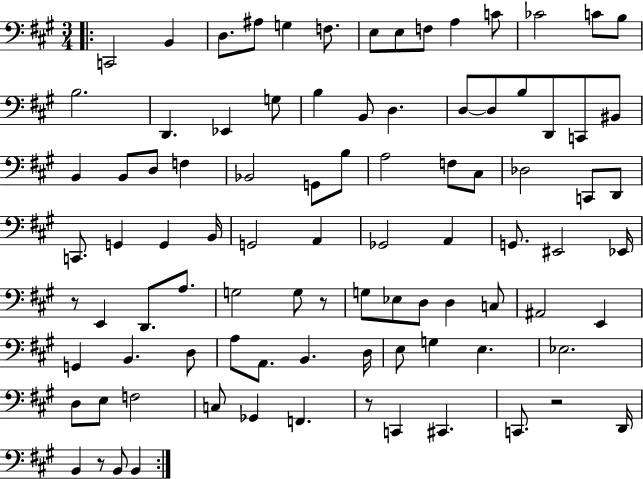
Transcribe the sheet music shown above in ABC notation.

X:1
T:
M:3/4
L:1/8
K:A clef=bass
|: =C,,4 B,,2 | D,3/2 ^A, =G,2 =F,3/2 | E, E, =F, A,2 =C | _C4 =C B, |
B,6 | D,,3 _E,,2 =G, | B,2 B,, D,3 | D,- D, B, D,, =C,, ^B,, |
B,,2 B,, D, =F,2 | _B,,4 =G,, =B, | A,4 =F, C, | _D,4 =C,, =D,, |
=C,,3/2 =G,,2 =G,,2 B,,/2 | =G,,4 A,,2 | _G,,4 A,,2 | =G,,3/2 ^E,,4 _E,,/2 |
z E,,2 D,,3/2 A,3/2 | =G,4 =G, z | =G, _E, D, D,2 =C, | ^A,,4 E,,2 |
=G,,2 B,,3 D, | A, A,,3/2 B,,3 D,/2 | E, =G,2 E,3 | _E,6 |
D, E, =F,4 | =C, _G,,2 =F,,3 | z =C,,2 ^C,,3 | =C,,3/2 z4 D,,/2 |
B,,2 z B,, B,,2 :|